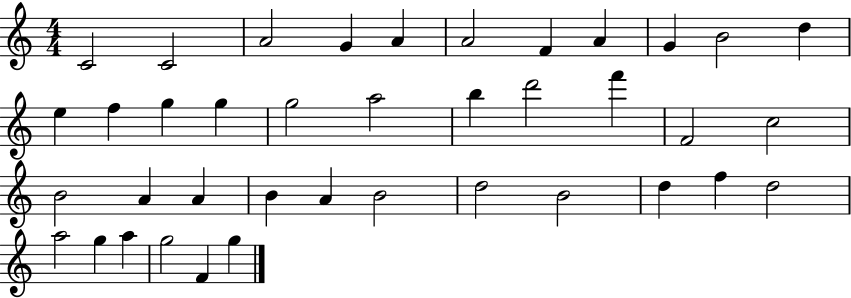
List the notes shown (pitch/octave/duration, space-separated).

C4/h C4/h A4/h G4/q A4/q A4/h F4/q A4/q G4/q B4/h D5/q E5/q F5/q G5/q G5/q G5/h A5/h B5/q D6/h F6/q F4/h C5/h B4/h A4/q A4/q B4/q A4/q B4/h D5/h B4/h D5/q F5/q D5/h A5/h G5/q A5/q G5/h F4/q G5/q